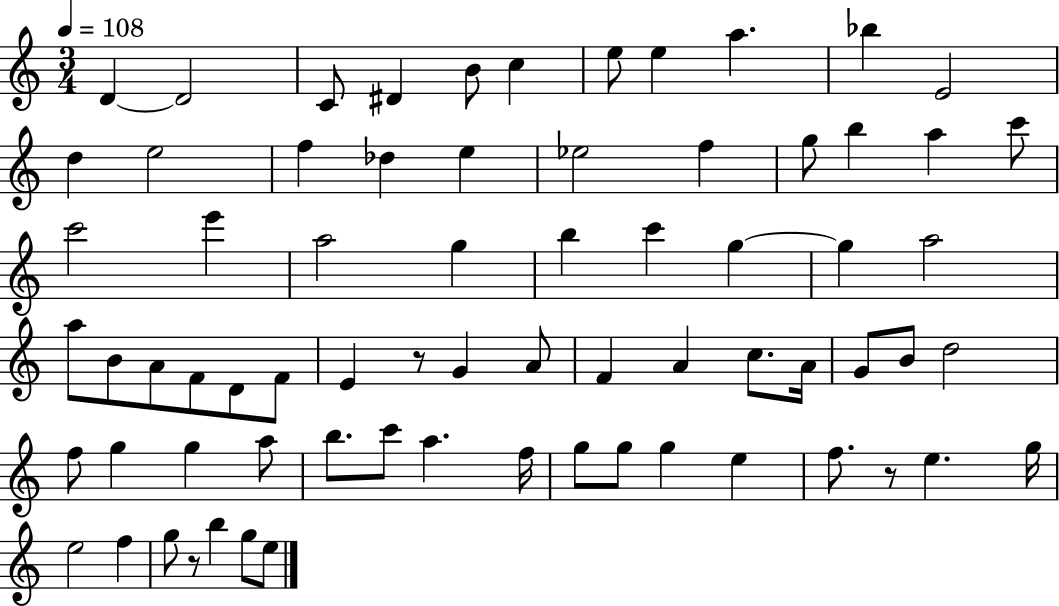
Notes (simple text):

D4/q D4/h C4/e D#4/q B4/e C5/q E5/e E5/q A5/q. Bb5/q E4/h D5/q E5/h F5/q Db5/q E5/q Eb5/h F5/q G5/e B5/q A5/q C6/e C6/h E6/q A5/h G5/q B5/q C6/q G5/q G5/q A5/h A5/e B4/e A4/e F4/e D4/e F4/e E4/q R/e G4/q A4/e F4/q A4/q C5/e. A4/s G4/e B4/e D5/h F5/e G5/q G5/q A5/e B5/e. C6/e A5/q. F5/s G5/e G5/e G5/q E5/q F5/e. R/e E5/q. G5/s E5/h F5/q G5/e R/e B5/q G5/e E5/e